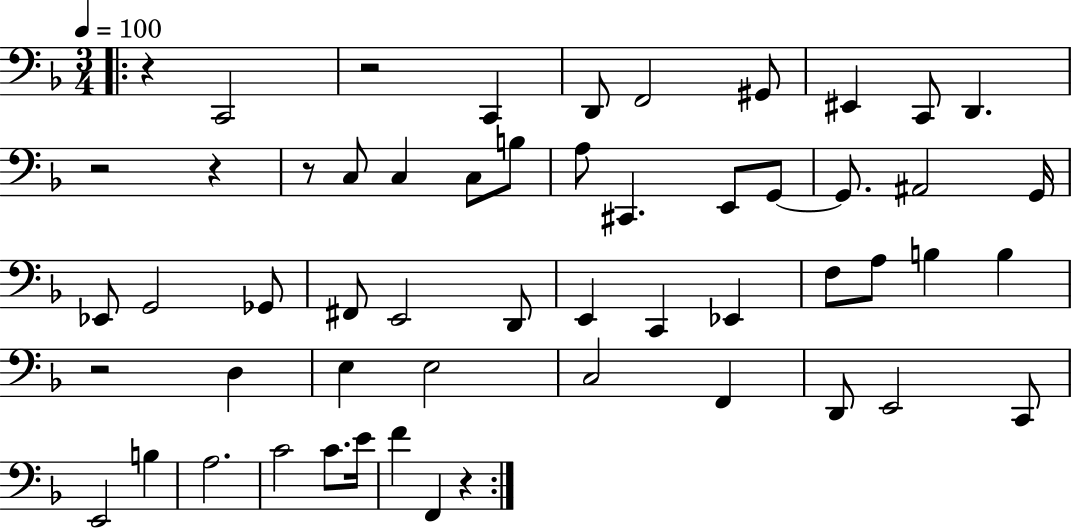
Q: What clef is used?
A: bass